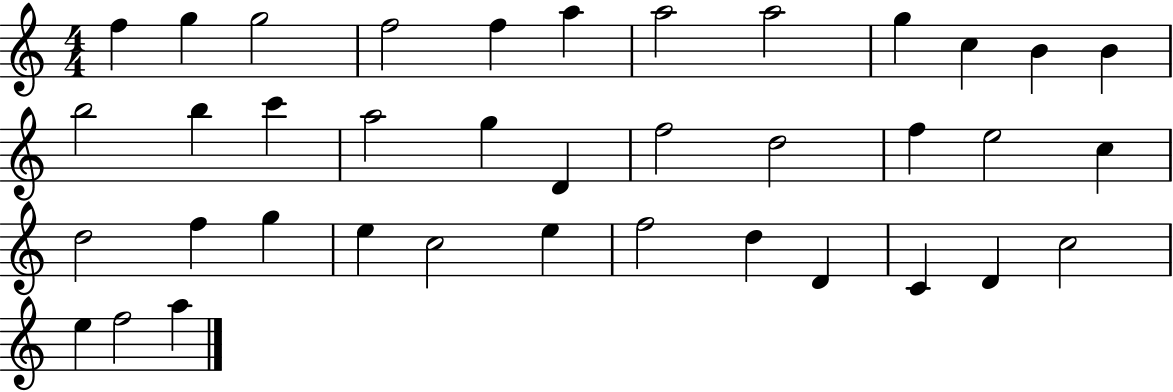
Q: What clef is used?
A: treble